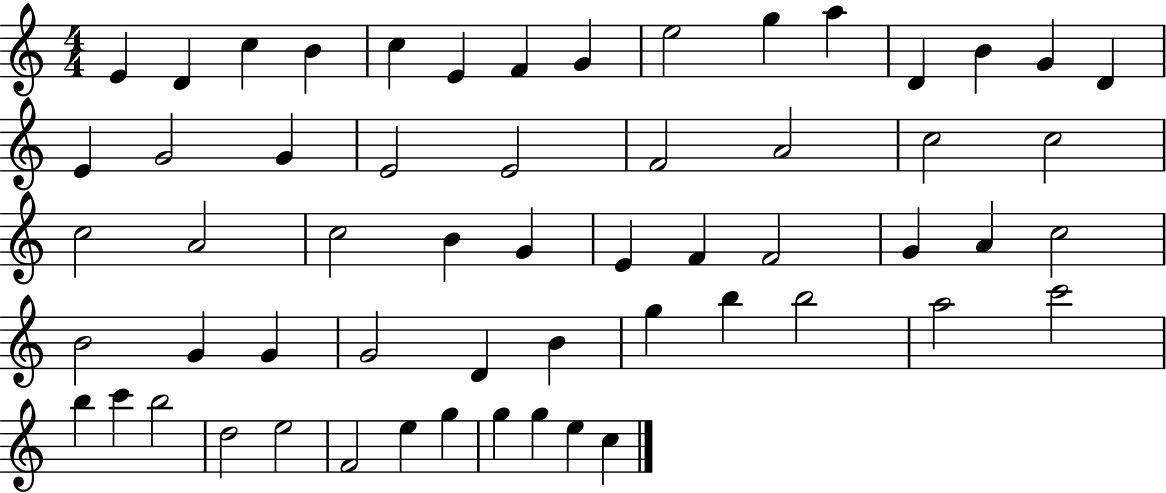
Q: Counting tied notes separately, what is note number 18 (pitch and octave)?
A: G4